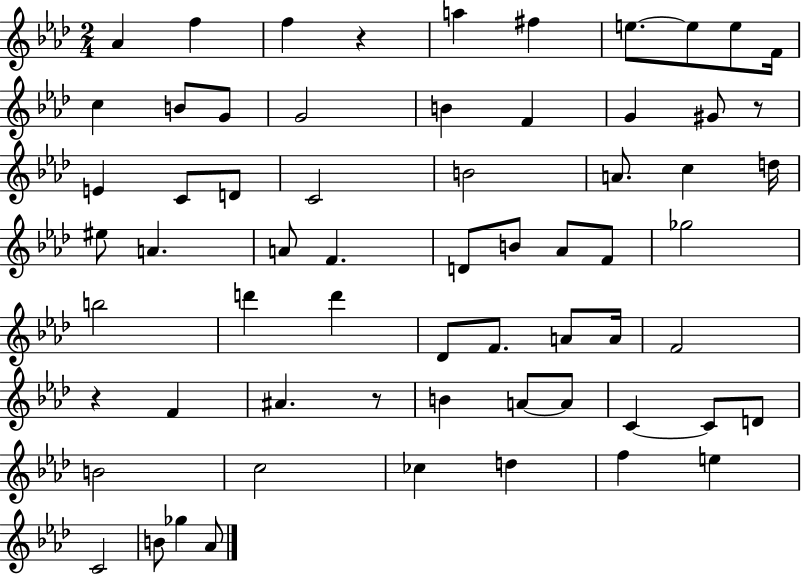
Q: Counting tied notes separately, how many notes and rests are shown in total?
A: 64